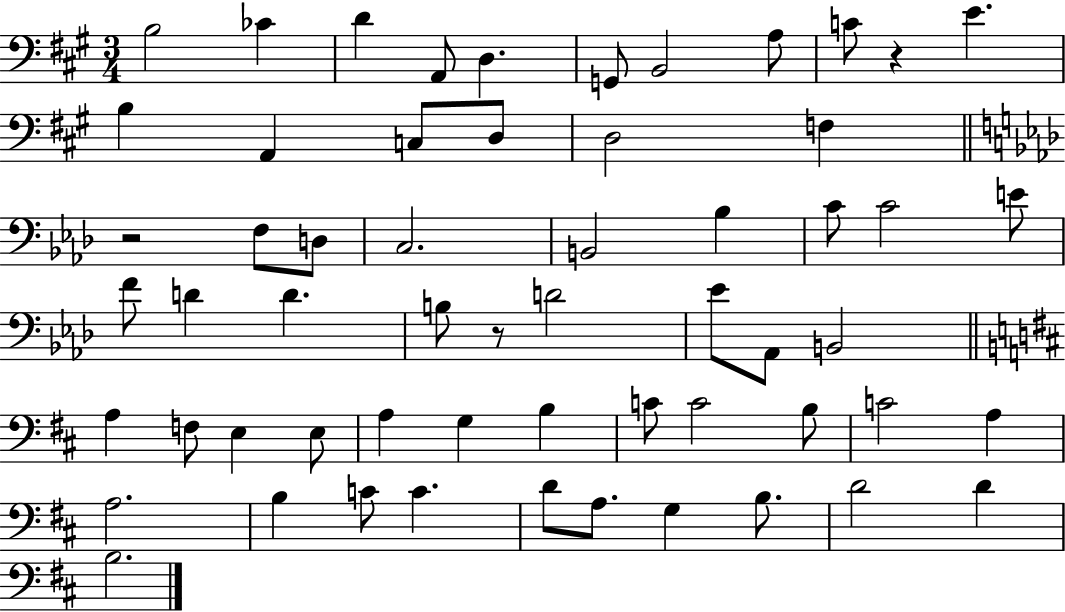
X:1
T:
M:3/4
L:1/8
K:A clef=bass
B,4 _C2 | D2 A,, D,3 | =G,, B,,4 A, | =C z2 E3 |
B,2 A,,2 =C, D, | D,4 =F,2 ||
K:Fm clef=bass
z4 F, =D, | C,6 | =B,,4 _B,2 | C C4 =E |
F =D2 =D3 | =B, z =D4 | E A,, =B,,4 ||
K:D clef=bass
A,2 =F, E,2 E, | A,2 G,2 B,2 | =C =C4 B, | =C4 A,2 |
A,6 | B,2 =C =C3 | D A,3/2 G,2 B,3/2 | D4 D2 |
B,6 |]